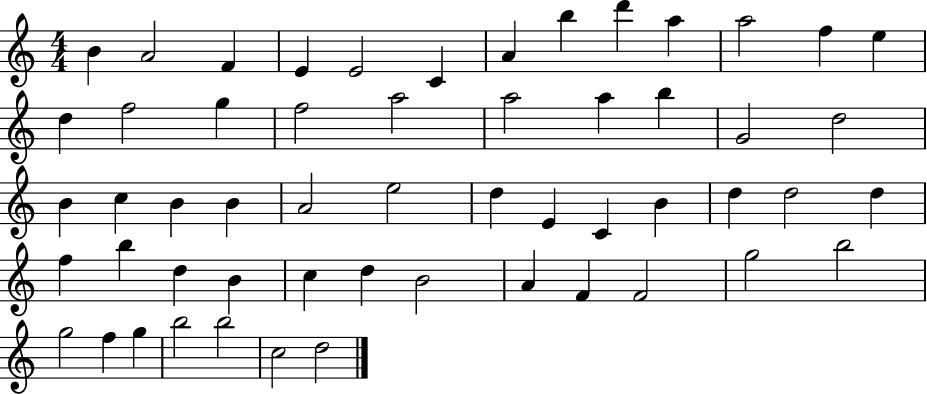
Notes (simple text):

B4/q A4/h F4/q E4/q E4/h C4/q A4/q B5/q D6/q A5/q A5/h F5/q E5/q D5/q F5/h G5/q F5/h A5/h A5/h A5/q B5/q G4/h D5/h B4/q C5/q B4/q B4/q A4/h E5/h D5/q E4/q C4/q B4/q D5/q D5/h D5/q F5/q B5/q D5/q B4/q C5/q D5/q B4/h A4/q F4/q F4/h G5/h B5/h G5/h F5/q G5/q B5/h B5/h C5/h D5/h